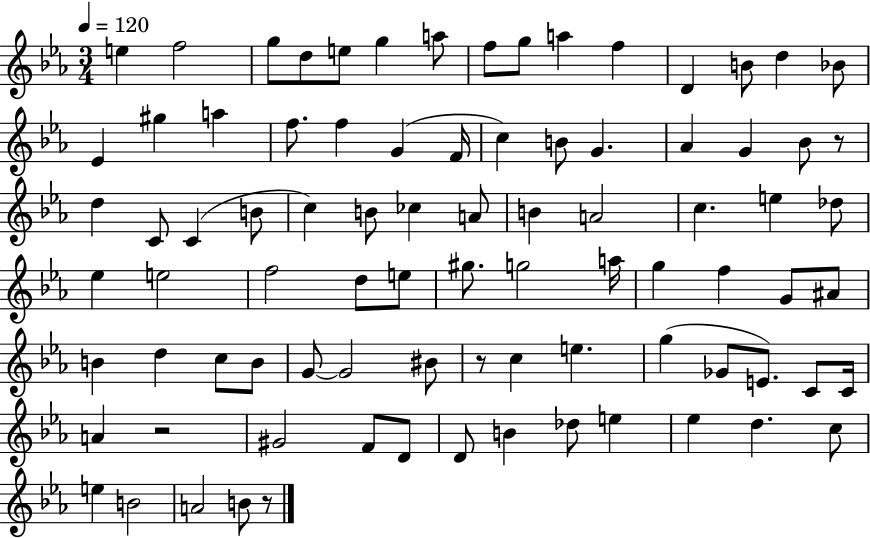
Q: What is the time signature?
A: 3/4